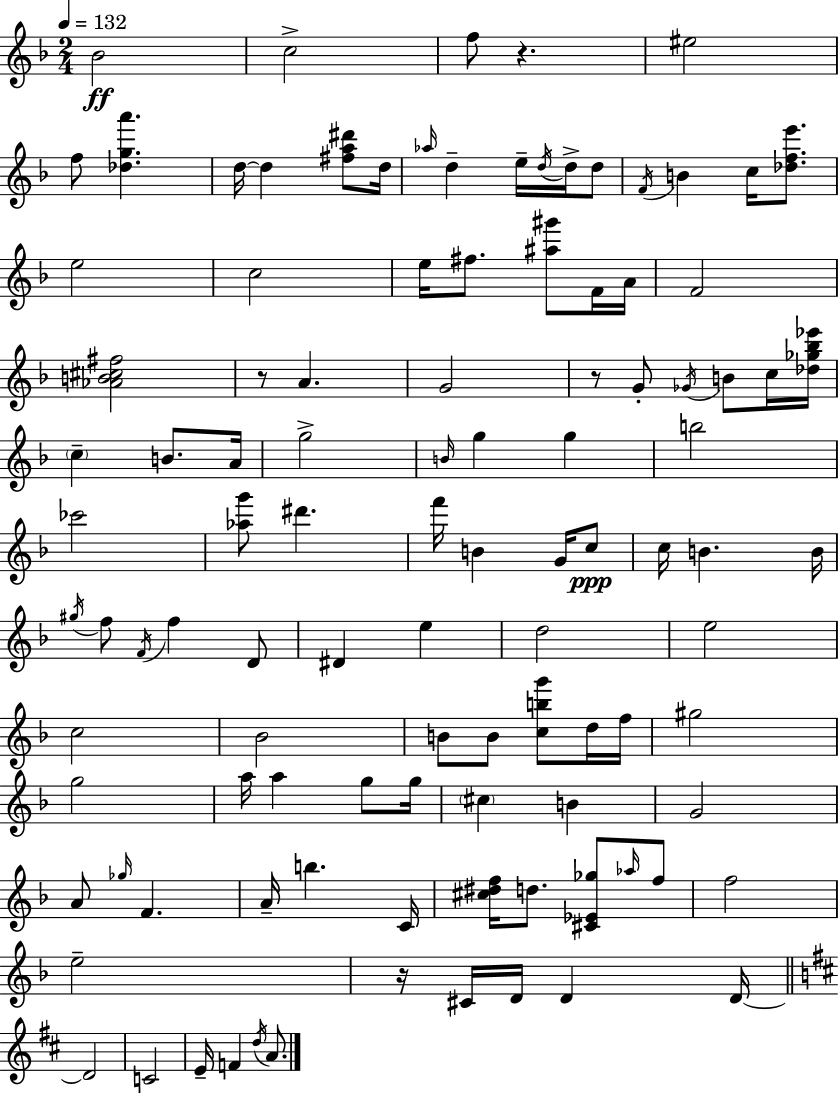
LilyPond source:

{
  \clef treble
  \numericTimeSignature
  \time 2/4
  \key d \minor
  \tempo 4 = 132
  bes'2\ff | c''2-> | f''8 r4. | eis''2 | \break f''8 <des'' g'' a'''>4. | d''16~ d''4 <fis'' a'' dis'''>8 d''16 | \grace { aes''16 } d''4-- e''16-- \acciaccatura { d''16 } d''16-> d''8 | \acciaccatura { f'16 } b'4 c''16 <des'' f'' e'''>8. | \break e''2 | c''2 | e''16 fis''8. <ais'' gis'''>8 f'16 a'16 | f'2 | \break <aes' b' cis'' fis''>2 | r8 a'4. | g'2 | r8 g'8-. \acciaccatura { ges'16 } b'8 c''16 <des'' ges'' bes'' ees'''>16 | \break \parenthesize c''4-- b'8. a'16 | g''2-> | \grace { b'16 } g''4 g''4 | b''2 | \break ces'''2 | <aes'' g'''>8 dis'''4. | f'''16 b'4 g'16 c''8\ppp | c''16 b'4. b'16 | \break \acciaccatura { gis''16 } f''8 \acciaccatura { f'16 } f''4 d'8 | dis'4 e''4 | d''2 | e''2 | \break c''2 | bes'2 | b'8 b'8 <c'' b'' g'''>8 d''16 f''16 | gis''2 | \break g''2 | a''16 a''4 g''8 g''16 | \parenthesize cis''4 b'4 | g'2 | \break a'8 \grace { ges''16 } f'4. | a'16-- b''4. c'16 | <cis'' dis'' f''>16 d''8. <cis' ees' ges''>8 \grace { aes''16 } f''8 | f''2 | \break e''2-- | r16 cis'16 d'16 d'4 d'16~ | \bar "||" \break \key d \major d'2 | c'2 | e'16-- f'4 \acciaccatura { d''16 } a'8. | \bar "|."
}